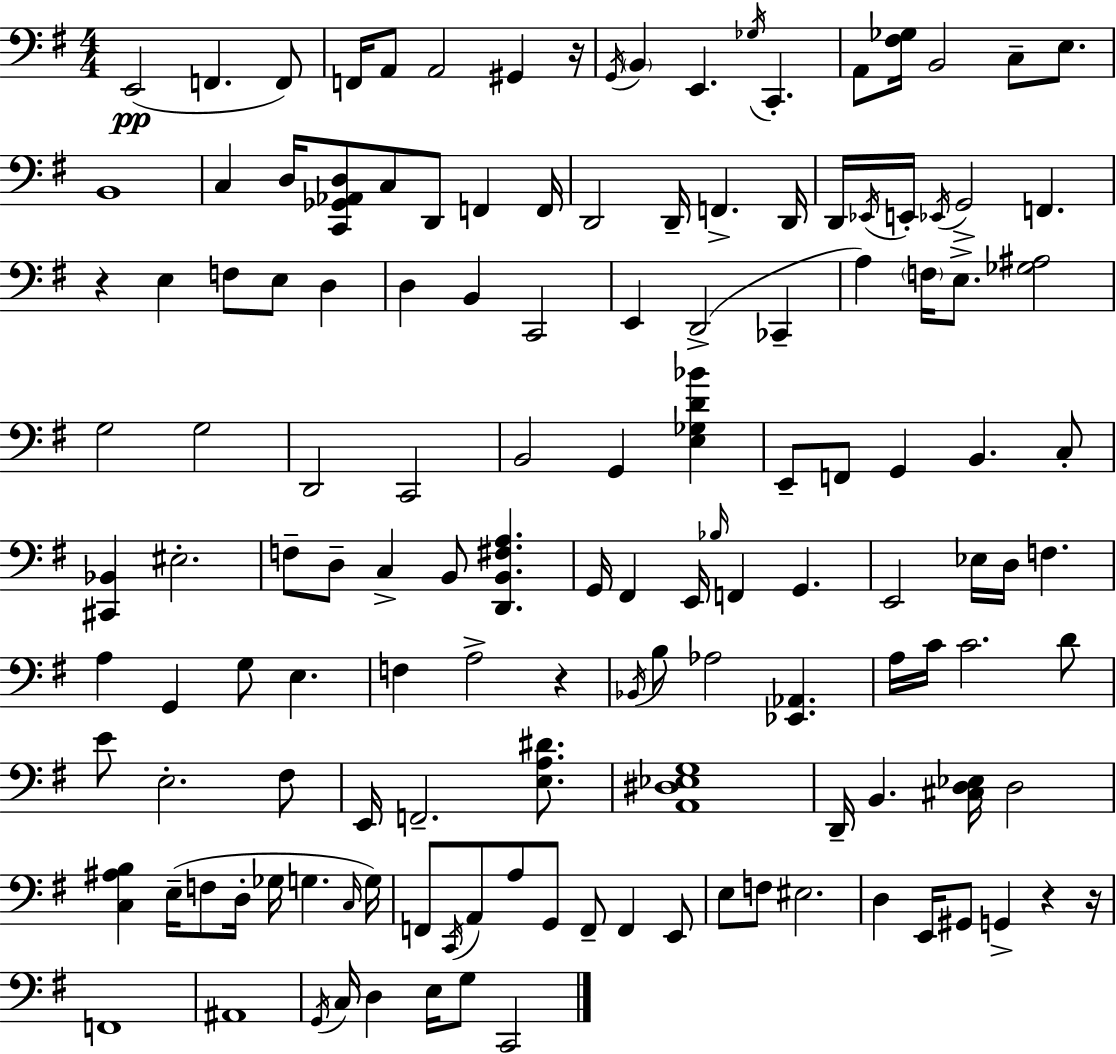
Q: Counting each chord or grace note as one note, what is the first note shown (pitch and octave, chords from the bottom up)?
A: E2